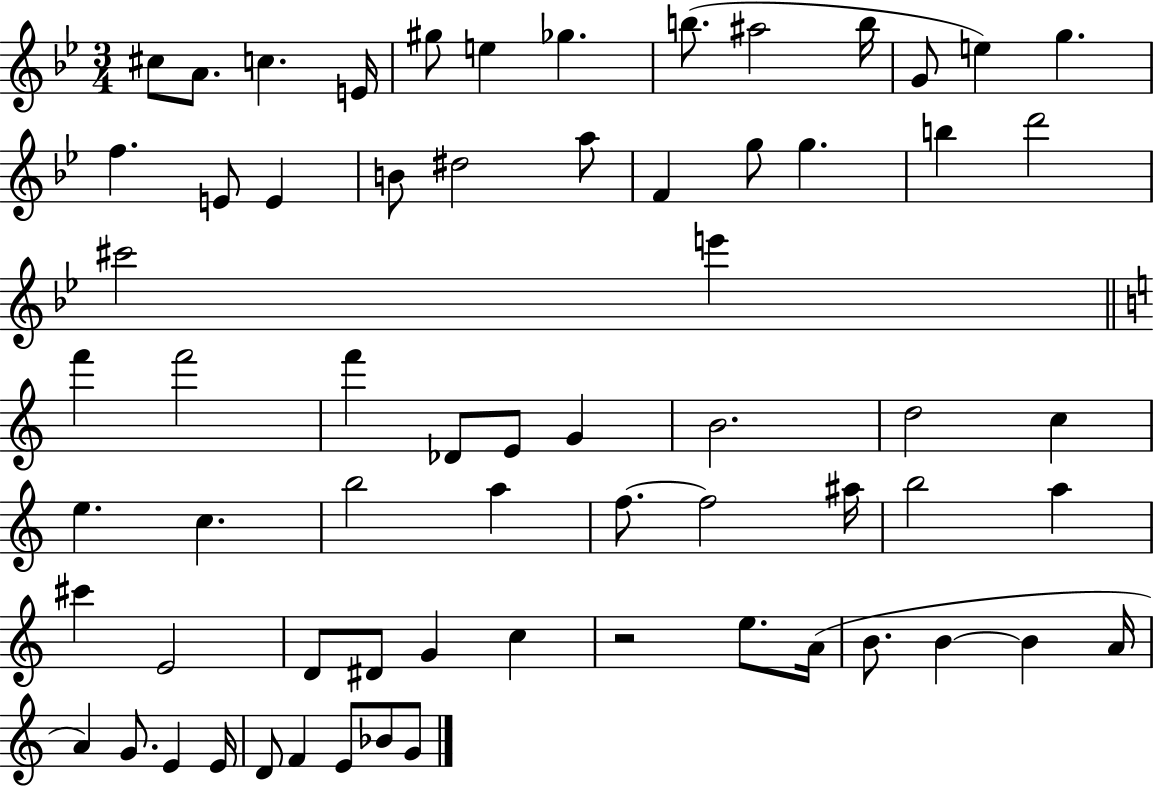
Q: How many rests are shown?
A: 1